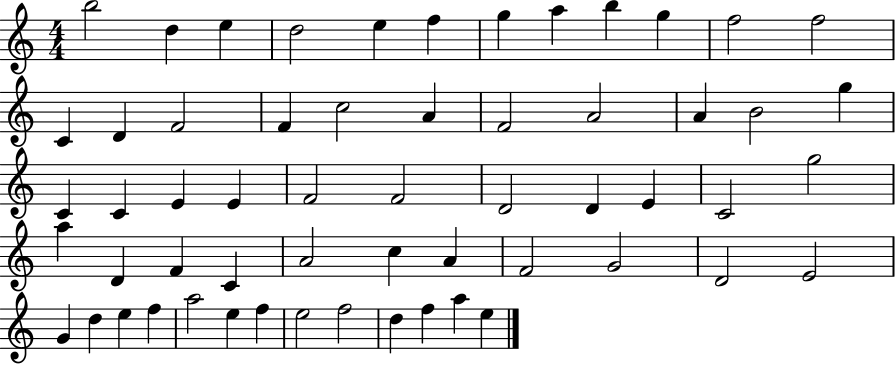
B5/h D5/q E5/q D5/h E5/q F5/q G5/q A5/q B5/q G5/q F5/h F5/h C4/q D4/q F4/h F4/q C5/h A4/q F4/h A4/h A4/q B4/h G5/q C4/q C4/q E4/q E4/q F4/h F4/h D4/h D4/q E4/q C4/h G5/h A5/q D4/q F4/q C4/q A4/h C5/q A4/q F4/h G4/h D4/h E4/h G4/q D5/q E5/q F5/q A5/h E5/q F5/q E5/h F5/h D5/q F5/q A5/q E5/q